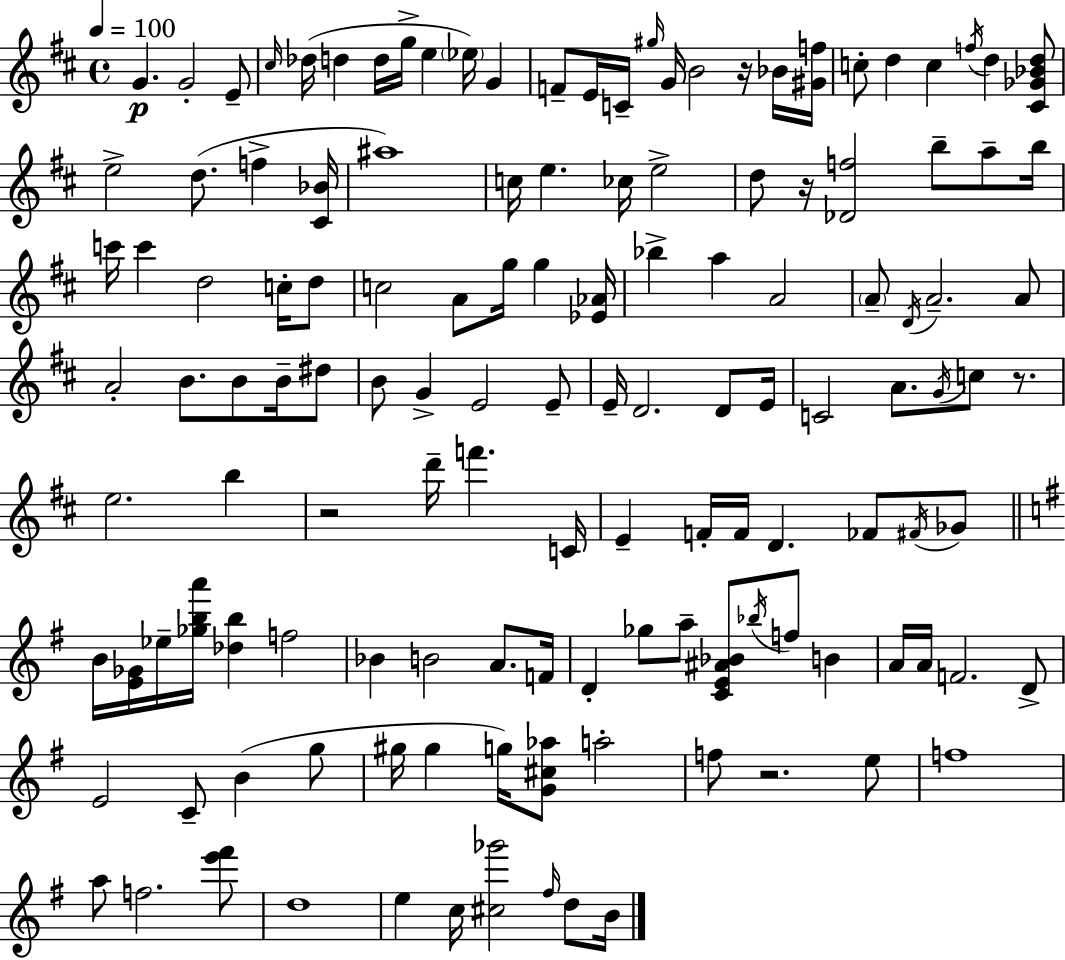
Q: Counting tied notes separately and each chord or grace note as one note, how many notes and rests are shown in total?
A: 133